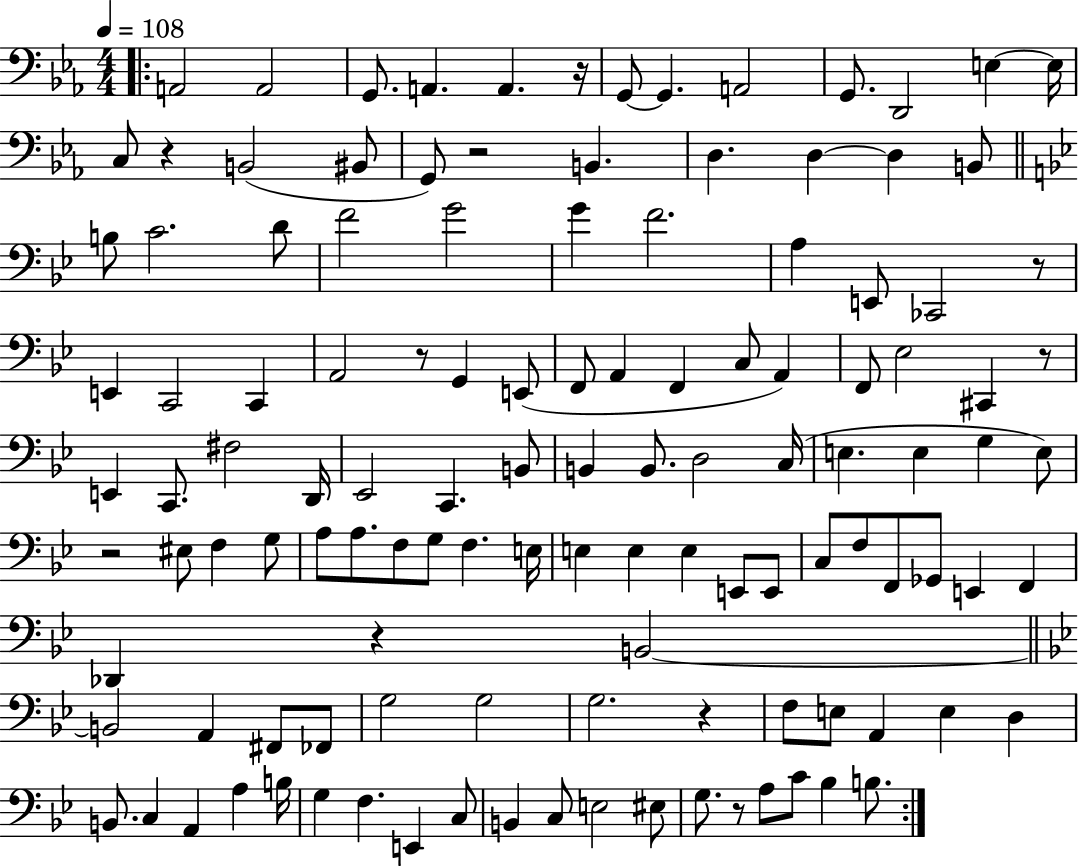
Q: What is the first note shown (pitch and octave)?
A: A2